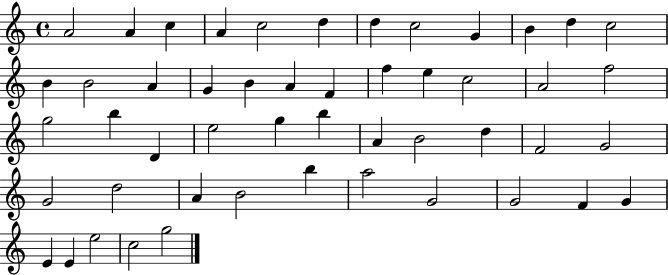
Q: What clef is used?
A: treble